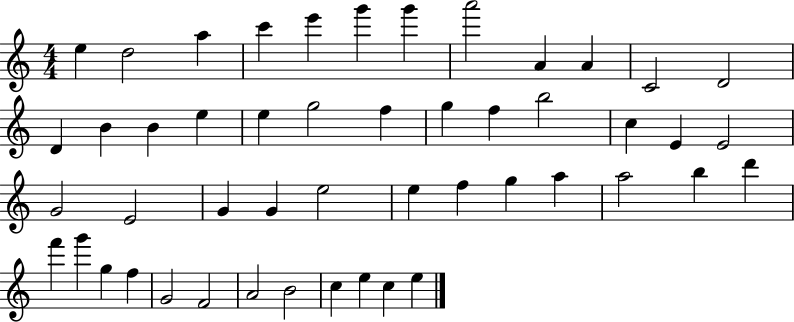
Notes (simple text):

E5/q D5/h A5/q C6/q E6/q G6/q G6/q A6/h A4/q A4/q C4/h D4/h D4/q B4/q B4/q E5/q E5/q G5/h F5/q G5/q F5/q B5/h C5/q E4/q E4/h G4/h E4/h G4/q G4/q E5/h E5/q F5/q G5/q A5/q A5/h B5/q D6/q F6/q G6/q G5/q F5/q G4/h F4/h A4/h B4/h C5/q E5/q C5/q E5/q